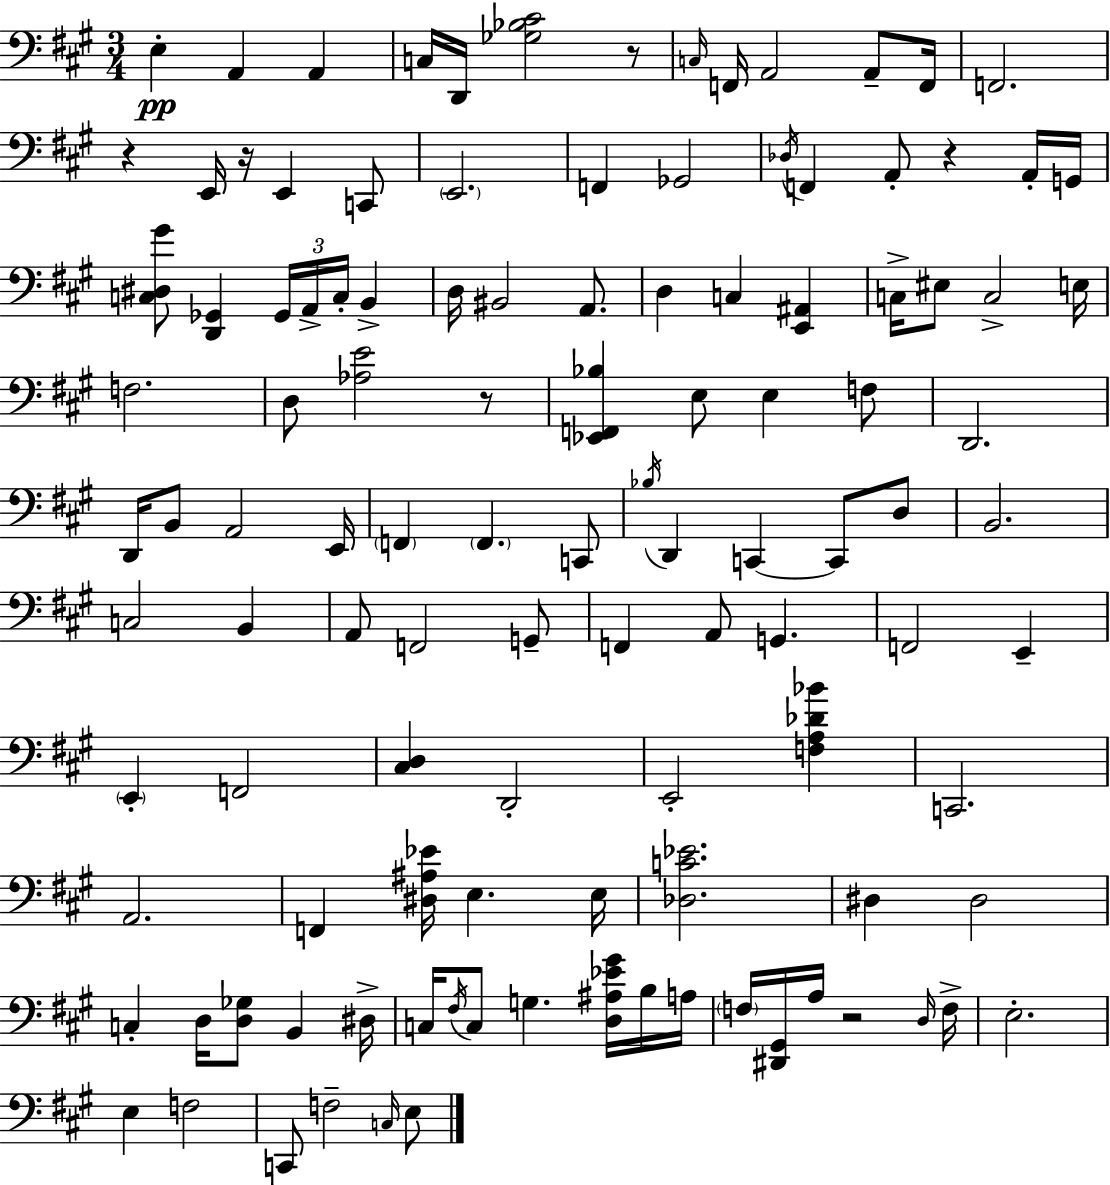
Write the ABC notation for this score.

X:1
T:
M:3/4
L:1/8
K:A clef=bass
!pp!.E,2 A,,2 A,,2 | =C,/2 D,,/2 [_G,_B,^C]4 z | {=C,/2} =F,,/2 A,,4 !tenuto!A,, =F,,/2 | =F,,6 |
z2 E,,/2 z/2 E,,2 =C,, | E,,6 | =F,,2 _G,,4 | {/_D,/2} =F,,2 .A,, z2 .A,,/2 =G,,/2 |
[=C,^D,G] [=D,,_G,,]2 (3_G,,/2 !accent!A,,/2 .=C,/2 !accent!B,,2 | D,/2 ^B,,4 A,,3/2 | D,2 =C,2 [E,,^A,,]2 | !accent!=C,/2 ^E, !accent!=C,4 =E,/2 |
=F,6 | D, [_A,E]4 z | [_E,,=F,,_B,]2 =E, =E,2 =F, | D,,6 |
D,,/2 B,, A,,4 E,,/2 | =F,,2 =F,,3 =C,, | {/_B,/2} D,,2 =C,,2- =C,, D, | B,,6 |
=C,4 B,,2 | A,, =F,,4 !tenuto!=G,, | =F,,2 A,, =G,,3 | =F,,4 !tenuto!E,,2 |
.E,,2 =F,,4 | [C,D,]2 .D,,4 | .E,,4 [=F,A,_D_B]2 | =C,,6 |
A,,6 | =F,,2 [^D,^A,_E]/2 =E,3 =E,/2 | [_D,=C_E]6 | ^D,2 ^D,4 |
.=C,2 D,/2 [D,_G,] B,,2 !accent!^D,/2 | =C,/2 {/F,/2} =C, =G,3 [D,^A,_E^G]/2 B,/2 =A,/2 | =F,/2 [^D,,G,,]/2 A,/2 z4 {=D,/2} !accent!=F,/2 | .E,6 |
E,2 =F,4 | =C,, !tenuto!=F,4 {=C,/2} E, |]